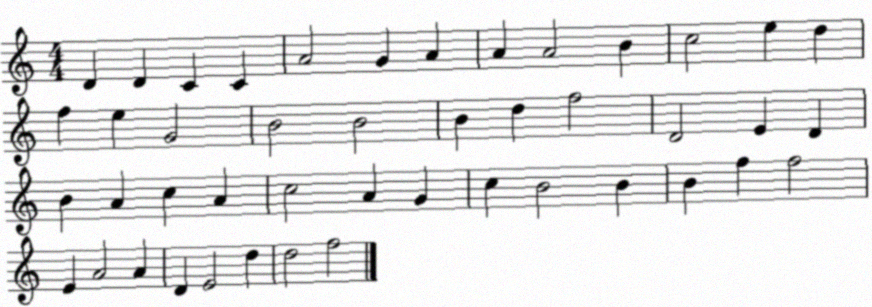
X:1
T:
M:4/4
L:1/8
K:C
D2 D2 C2 C2 | A4 G2 A2 | A2 A4 B2 | c4 e2 d2 |
f2 e2 G4 | B4 B4 | B2 d2 f4 | D4 E2 D2 |
B2 A2 c2 A2 | c4 A2 G2 | c2 B4 B2 | B2 f2 f4 |
E2 A4 A2 | D2 E4 d2 | d4 f4 |]